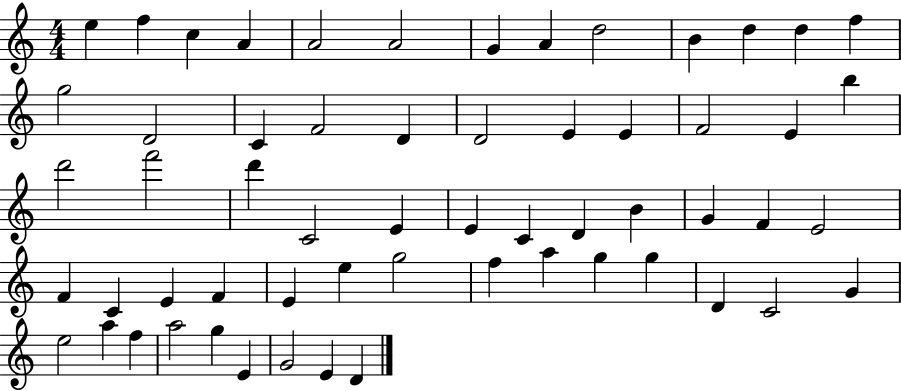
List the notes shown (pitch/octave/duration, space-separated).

E5/q F5/q C5/q A4/q A4/h A4/h G4/q A4/q D5/h B4/q D5/q D5/q F5/q G5/h D4/h C4/q F4/h D4/q D4/h E4/q E4/q F4/h E4/q B5/q D6/h F6/h D6/q C4/h E4/q E4/q C4/q D4/q B4/q G4/q F4/q E4/h F4/q C4/q E4/q F4/q E4/q E5/q G5/h F5/q A5/q G5/q G5/q D4/q C4/h G4/q E5/h A5/q F5/q A5/h G5/q E4/q G4/h E4/q D4/q